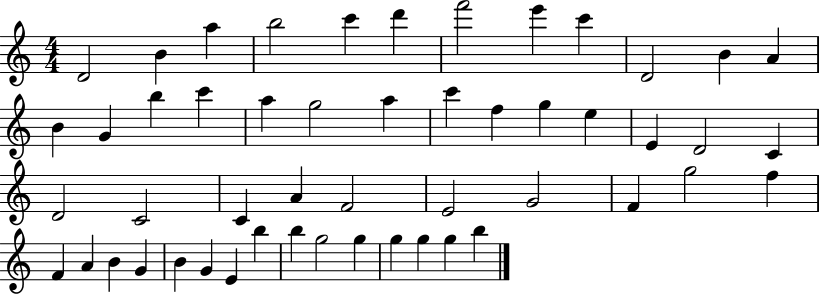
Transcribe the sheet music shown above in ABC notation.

X:1
T:
M:4/4
L:1/8
K:C
D4 B2 a2 | b4 c'2 d'2 | f'4 e'2 c'2 | D4 B2 A2 |
B2 G2 b2 c'2 | a2 g4 a2 | c'2 f2 g2 e2 | E2 D4 C2 |
D4 C4 | C2 A2 F4 | E4 G4 | F2 g4 f2 |
F2 A2 B2 G2 | B2 G2 E2 b2 | b2 g4 g2 | g2 g2 g2 b2 |]